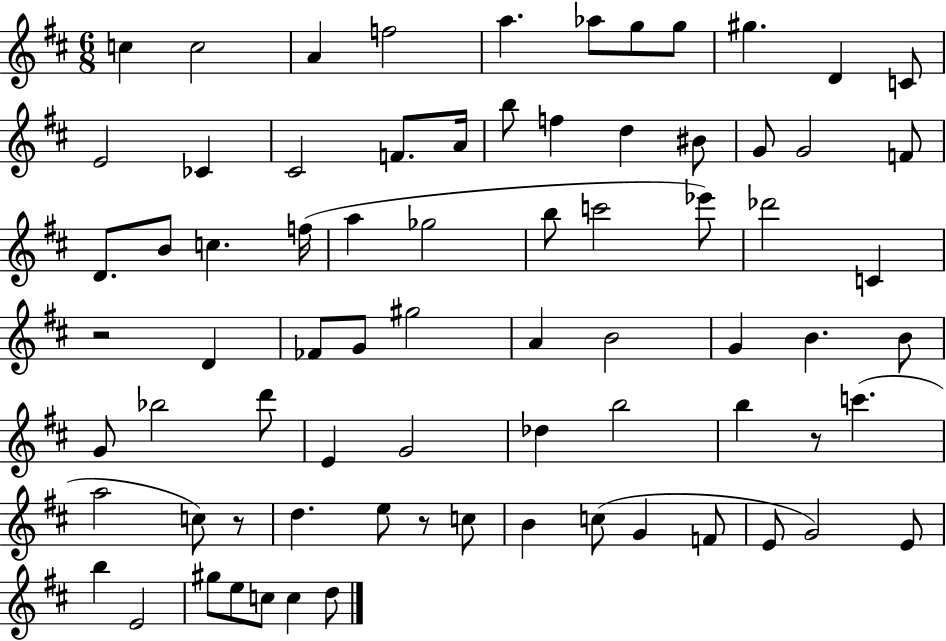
C5/q C5/h A4/q F5/h A5/q. Ab5/e G5/e G5/e G#5/q. D4/q C4/e E4/h Cb4/q C#4/h F4/e. A4/s B5/e F5/q D5/q B#4/e G4/e G4/h F4/e D4/e. B4/e C5/q. F5/s A5/q Gb5/h B5/e C6/h Eb6/e Db6/h C4/q R/h D4/q Fb4/e G4/e G#5/h A4/q B4/h G4/q B4/q. B4/e G4/e Bb5/h D6/e E4/q G4/h Db5/q B5/h B5/q R/e C6/q. A5/h C5/e R/e D5/q. E5/e R/e C5/e B4/q C5/e G4/q F4/e E4/e G4/h E4/e B5/q E4/h G#5/e E5/e C5/e C5/q D5/e